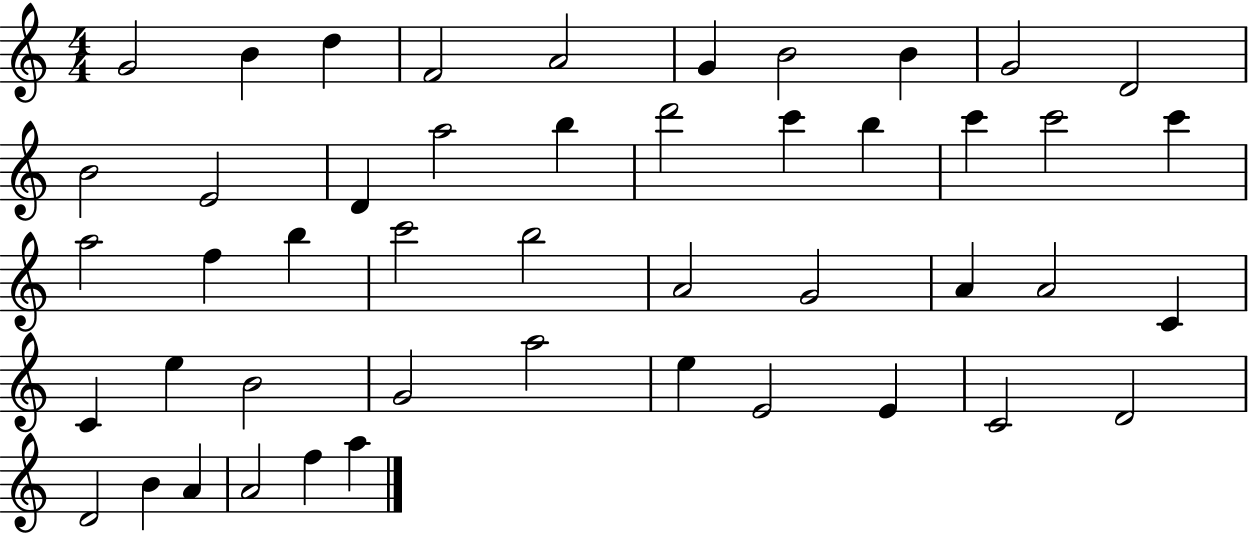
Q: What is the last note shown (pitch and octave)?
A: A5